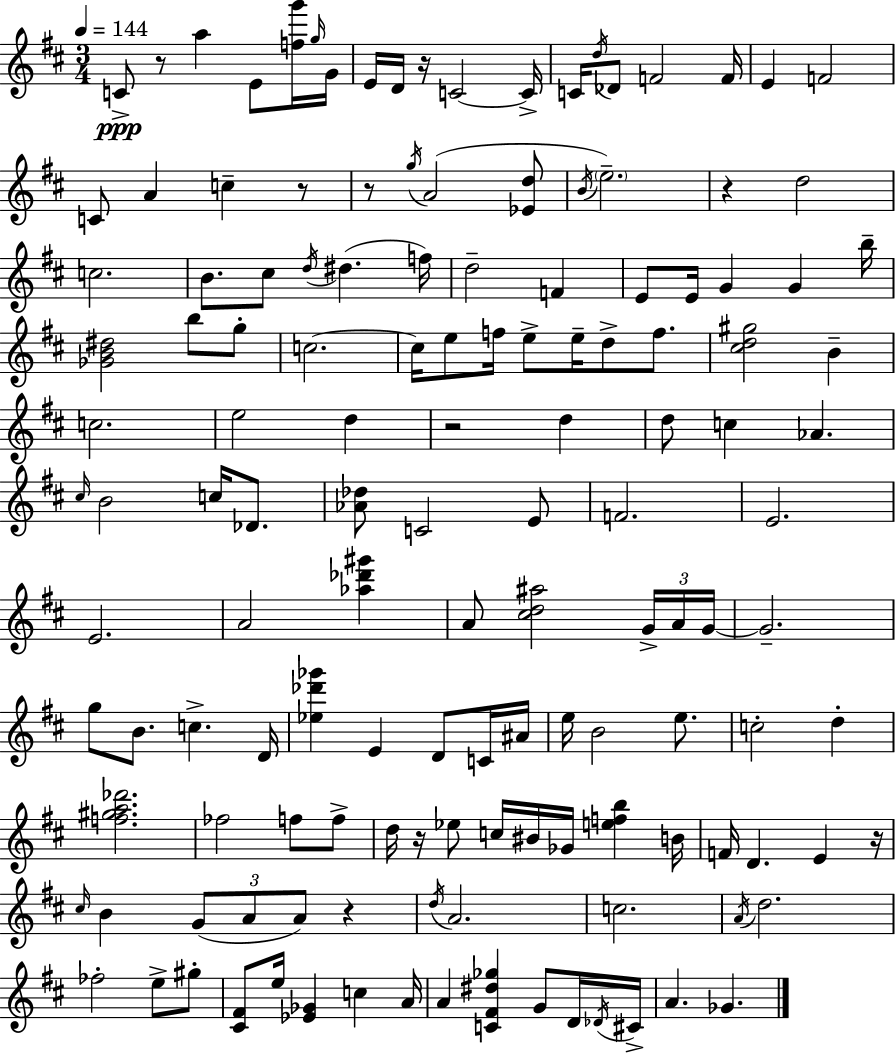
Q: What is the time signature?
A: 3/4